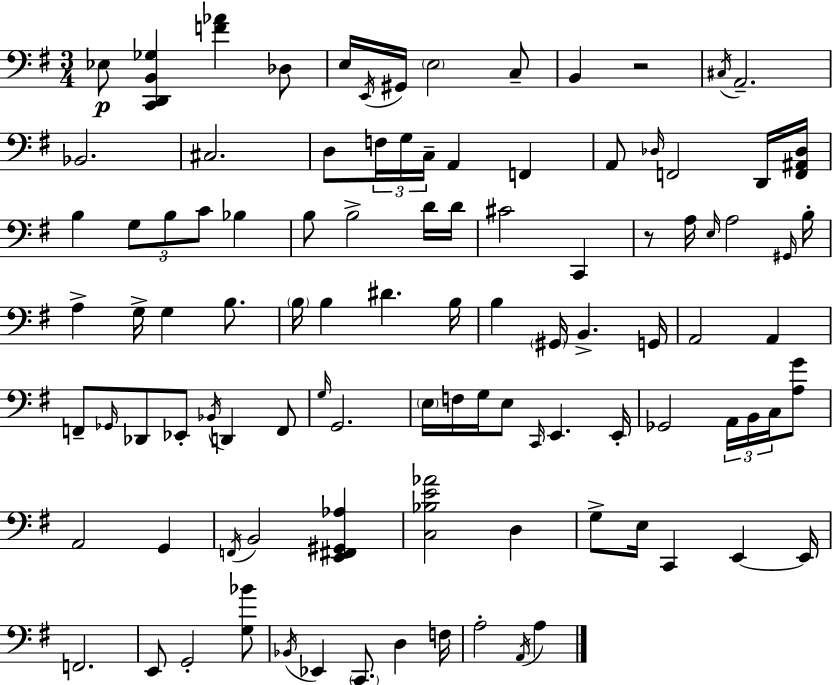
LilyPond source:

{
  \clef bass
  \numericTimeSignature
  \time 3/4
  \key g \major
  ees8\p <c, d, b, ges>4 <f' aes'>4 des8 | e16 \acciaccatura { e,16 } gis,16 \parenthesize e2 c8-- | b,4 r2 | \acciaccatura { cis16 } a,2.-- | \break bes,2. | cis2. | d8 \tuplet 3/2 { f16 g16 c16-- } a,4 f,4 | a,8 \grace { des16 } f,2 d,16 <f, ais, des>16 | \break b4 \tuplet 3/2 { g8 b8 c'8 } bes4 | b8 b2-> d'16 d'16 | cis'2 c,4 | r8 a16 \grace { e16 } a2 \grace { gis,16 } b16-. | \break a4-> g16-> g4 b8. | \parenthesize b16 b4 dis'4. b16 | b4 \parenthesize gis,16 b,4.-> g,16 | a,2 a,4 | \break f,8-- \grace { ges,16 } des,8 ees,8-. \acciaccatura { bes,16 } d,4 f,8 | \grace { g16 } g,2. | \parenthesize e16 f16 g16 e8 \grace { c,16 } e,4. e,16-. | ges,2 \tuplet 3/2 { a,16 b,16 c16 } <a g'>8 | \break a,2 g,4 | \acciaccatura { f,16 } b,2 <e, fis, gis, aes>4 | <c bes e' aes'>2 d4 | g8-> e16 c,4 e,4~ e,16 | \break f,2. | e,8 g,2-. <g bes'>8 | \acciaccatura { bes,16 } ees,4 \parenthesize c,8. d4 f16 | a2-. \acciaccatura { a,16 } a4 | \break \bar "|."
}